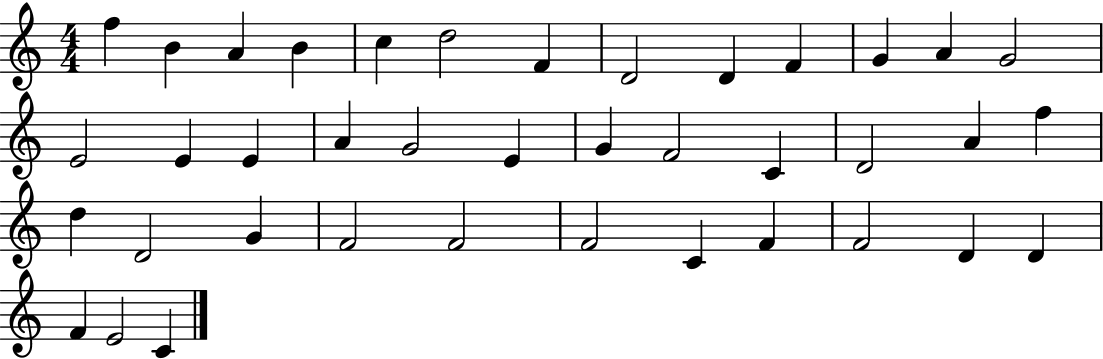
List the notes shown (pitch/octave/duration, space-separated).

F5/q B4/q A4/q B4/q C5/q D5/h F4/q D4/h D4/q F4/q G4/q A4/q G4/h E4/h E4/q E4/q A4/q G4/h E4/q G4/q F4/h C4/q D4/h A4/q F5/q D5/q D4/h G4/q F4/h F4/h F4/h C4/q F4/q F4/h D4/q D4/q F4/q E4/h C4/q